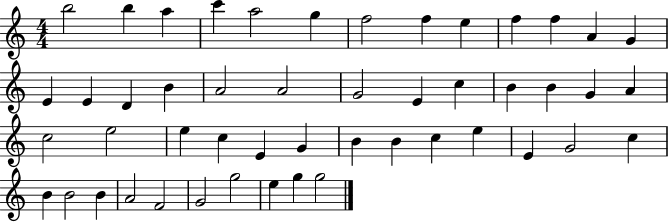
{
  \clef treble
  \numericTimeSignature
  \time 4/4
  \key c \major
  b''2 b''4 a''4 | c'''4 a''2 g''4 | f''2 f''4 e''4 | f''4 f''4 a'4 g'4 | \break e'4 e'4 d'4 b'4 | a'2 a'2 | g'2 e'4 c''4 | b'4 b'4 g'4 a'4 | \break c''2 e''2 | e''4 c''4 e'4 g'4 | b'4 b'4 c''4 e''4 | e'4 g'2 c''4 | \break b'4 b'2 b'4 | a'2 f'2 | g'2 g''2 | e''4 g''4 g''2 | \break \bar "|."
}